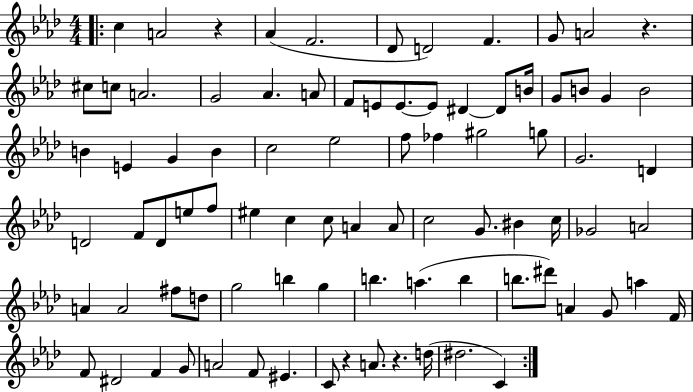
C5/q A4/h R/q Ab4/q F4/h. Db4/e D4/h F4/q. G4/e A4/h R/q. C#5/e C5/e A4/h. G4/h Ab4/q. A4/e F4/e E4/e E4/e. E4/e D#4/q D#4/e B4/s G4/e B4/e G4/q B4/h B4/q E4/q G4/q B4/q C5/h Eb5/h F5/e Fb5/q G#5/h G5/e G4/h. D4/q D4/h F4/e D4/e E5/e F5/e E#5/q C5/q C5/e A4/q A4/e C5/h G4/e. B#4/q C5/s Gb4/h A4/h A4/q A4/h F#5/e D5/e G5/h B5/q G5/q B5/q. A5/q. B5/q B5/e. D#6/e A4/q G4/e A5/q F4/s F4/e D#4/h F4/q G4/e A4/h F4/e E#4/q. C4/e R/q A4/e. R/q. D5/s D#5/h. C4/q